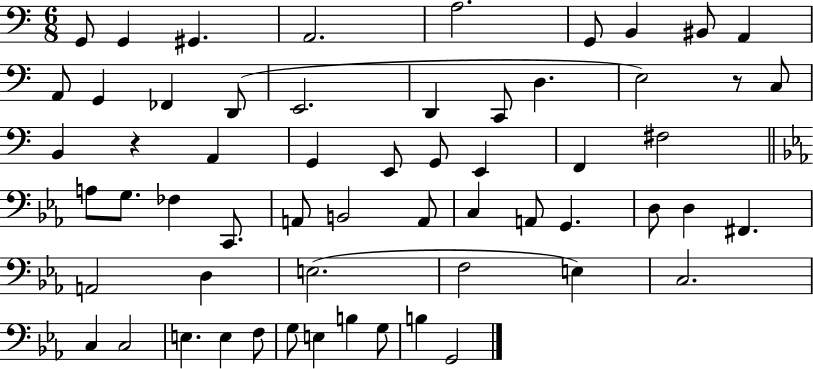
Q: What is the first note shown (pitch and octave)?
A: G2